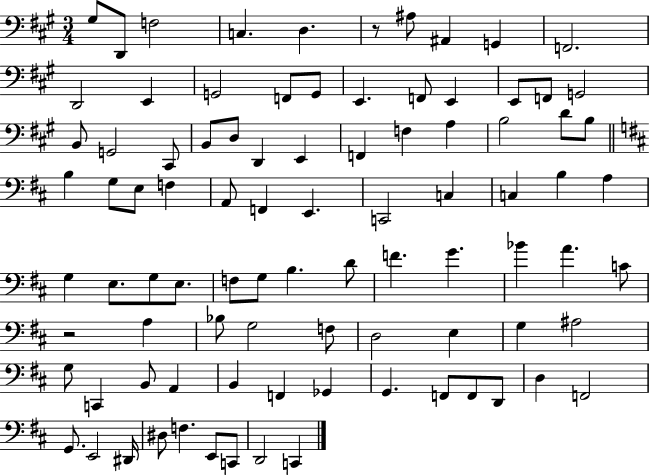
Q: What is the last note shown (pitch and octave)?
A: C2